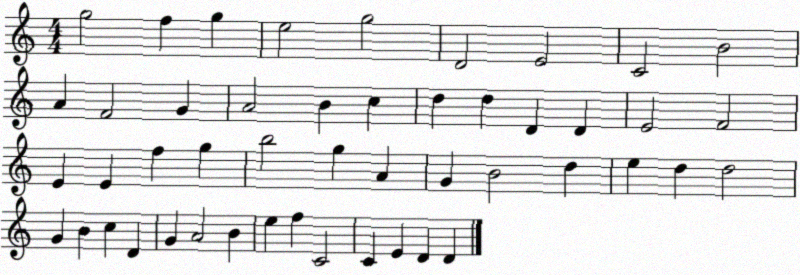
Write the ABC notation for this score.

X:1
T:
M:4/4
L:1/8
K:C
g4 f2 g2 | e4 g4 | D4 E4 | C4 B4 |
A2 F4 G2 | A4 B2 c2 | d2 d2 D2 D2 | E4 F4 |
E2 E2 f2 g2 | b4 g2 A2 | G2 B4 d2 | e2 d2 d4 |
G2 B2 c2 D2 | G2 A4 B2 | e2 f2 C4 | C2 E2 D2 D2 |]